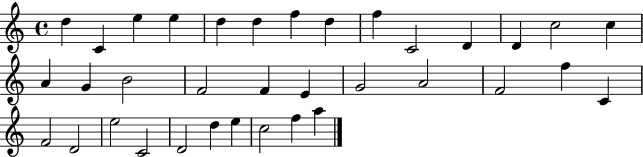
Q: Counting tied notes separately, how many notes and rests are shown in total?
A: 35